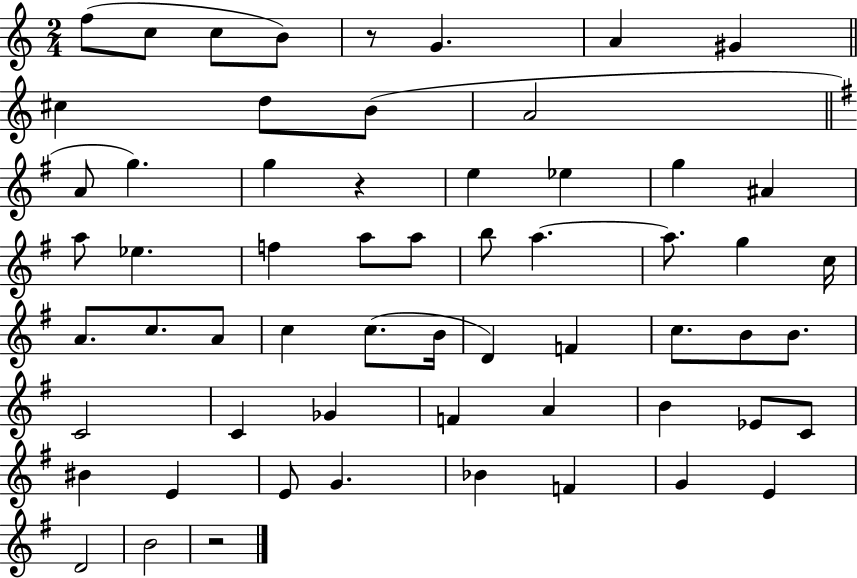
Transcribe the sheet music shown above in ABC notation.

X:1
T:
M:2/4
L:1/8
K:C
(f c c B) | z G3 | A2 ^G2 ||
K:C
^c2 d (B | A4 ||
K:G
A g3) | g2 z2 | e2 _e2 | g2 ^A2 |
a _e3 | =f2 a a | b a3- | a3/2 g2 c/2 |
A3/2 c3/2 A | c2 (c3/2 B/2 | D2) =F2 | c3/2 B B3/2 |
C4 | C2 _G2 | =F2 A2 | B2 _E C |
^B2 E2 | E G3 | _B2 =F2 | G2 E2 |
D4 | B4 | z4 |]